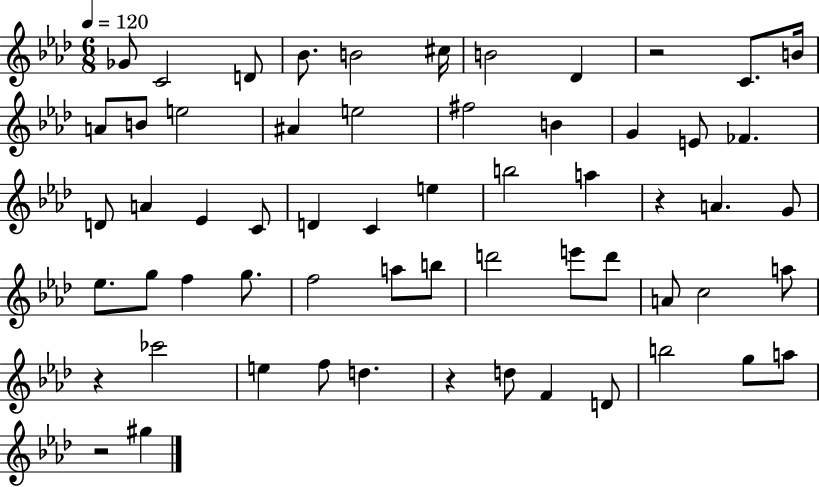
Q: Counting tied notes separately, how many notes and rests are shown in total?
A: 60